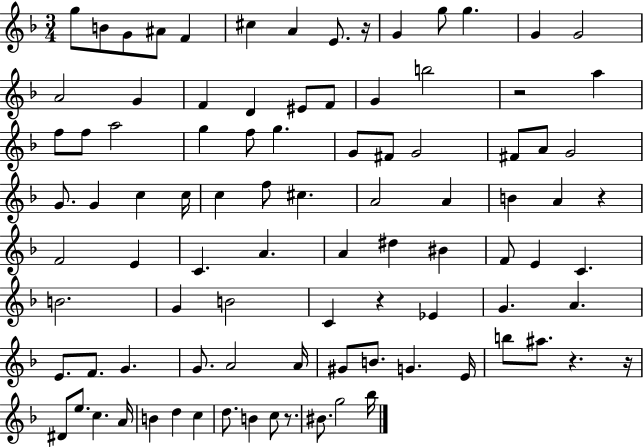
G5/e B4/e G4/e A#4/e F4/q C#5/q A4/q E4/e. R/s G4/q G5/e G5/q. G4/q G4/h A4/h G4/q F4/q D4/q E#4/e F4/e G4/q B5/h R/h A5/q F5/e F5/e A5/h G5/q F5/e G5/q. G4/e F#4/e G4/h F#4/e A4/e G4/h G4/e. G4/q C5/q C5/s C5/q F5/e C#5/q. A4/h A4/q B4/q A4/q R/q F4/h E4/q C4/q. A4/q. A4/q D#5/q B#4/q F4/e E4/q C4/q. B4/h. G4/q B4/h C4/q R/q Eb4/q G4/q. A4/q. E4/e. F4/e. G4/q. G4/e. A4/h A4/s G#4/e B4/e. G4/q. E4/s B5/e A#5/e. R/q. R/s D#4/e E5/e. C5/q. A4/s B4/q D5/q C5/q D5/e. B4/q C5/e R/e. B#4/e. G5/h Bb5/s